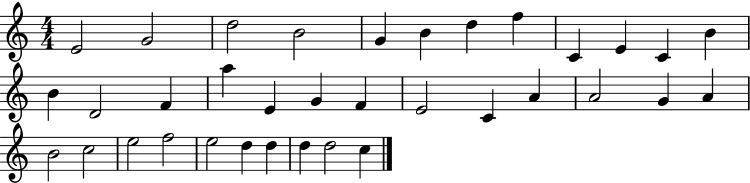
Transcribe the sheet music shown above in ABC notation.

X:1
T:
M:4/4
L:1/8
K:C
E4 G4 | d4 B4 | G2 B2 d2 f2 | C2 E2 C2 B2 |
B2 D4 F2 | a2 E2 G2 F2 | E4 C2 A2 | A4 G2 A2 |
B4 c4 | e4 f4 | e4 d2 d2 | d2 d4 c2 |]